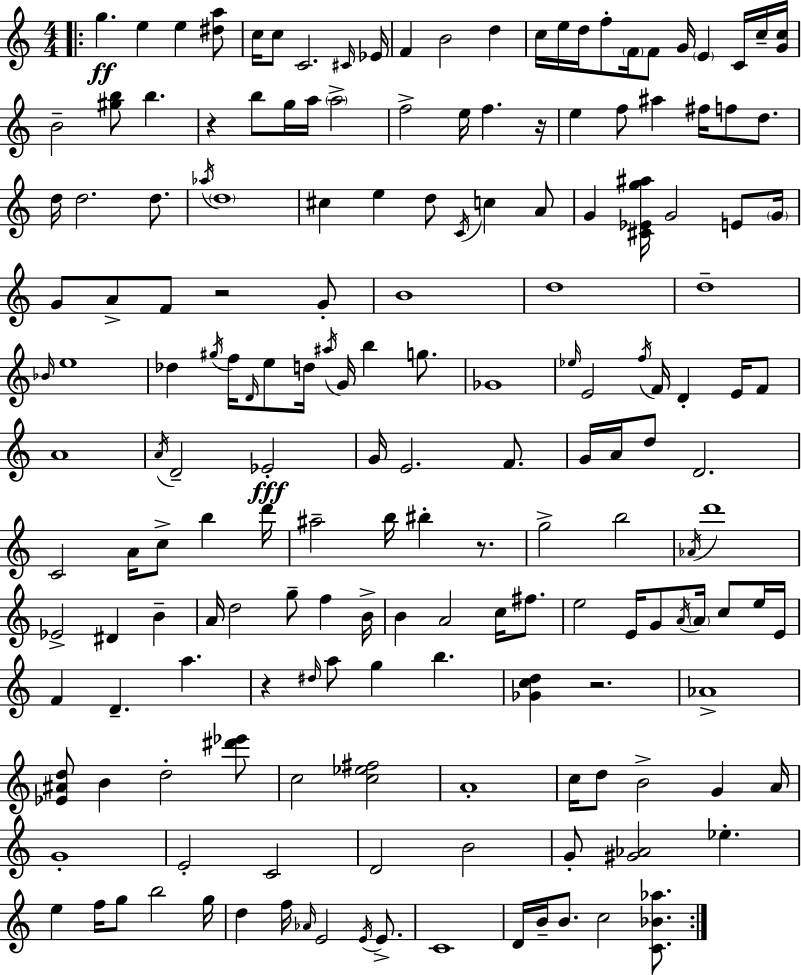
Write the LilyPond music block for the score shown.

{
  \clef treble
  \numericTimeSignature
  \time 4/4
  \key c \major
  \repeat volta 2 { \bar ".|:" g''4.\ff e''4 e''4 <dis'' a''>8 | c''16 c''8 c'2. \grace { cis'16 } ees'16 | f'4 b'2 d''4 | c''16 e''16 d''16 f''8-. \parenthesize f'16 f'8 g'16 \parenthesize e'4 c'16 c''16-- <g' c''>16 | \break b'2-- <gis'' b''>8 b''4. | r4 b''8 g''16 a''16 \parenthesize a''2-> | f''2-> e''16 f''4. r16 | e''4 f''8 ais''4 fis''16 f''8 d''8. | \break d''16 d''2. d''8. | \acciaccatura { aes''16 } \parenthesize d''1 | cis''4 e''4 d''8 \acciaccatura { c'16 } c''4 a'8 | g'4 <cis' ees' g'' ais''>16 g'2 e'8 \parenthesize g'16 | \break g'8 a'8-> f'8 r2 g'8-. | b'1 | d''1 | d''1-- | \break \grace { bes'16 } e''1 | des''4 \acciaccatura { gis''16 } f''16 \grace { d'16 } e''8 d''16 \acciaccatura { ais''16 } g'16 b''4 g''8. | ges'1 | \grace { ees''16 } e'2 \acciaccatura { f''16 } f'16 d'4-. e'16 f'8 | \break a'1 | \acciaccatura { a'16 } d'2-- ees'2-.\fff | g'16 e'2. f'8. | g'16 a'16 d''8 d'2. | \break c'2 a'16 c''8-> b''4 d'''16 | ais''2-- b''16 bis''4-. r8. | g''2-> b''2 | \acciaccatura { aes'16 } d'''1 | \break ees'2-> dis'4 b'4-- | a'16 d''2 g''8-- f''4 b'16-> | b'4 a'2 c''16 fis''8. | e''2 e'16 g'8 \acciaccatura { a'16 } \parenthesize a'16 c''8 e''16 e'16 | \break f'4 d'4.-- a''4. | r4 \grace { dis''16 } a''8 g''4 b''4. | <ges' c'' d''>4 r2. | aes'1-> | \break <ees' ais' d''>8 b'4 d''2-. <dis''' ees'''>8 | c''2 <c'' ees'' fis''>2 | a'1-. | c''16 d''8 b'2-> g'4 a'16 | \break g'1-. | e'2-. c'2 | d'2 b'2 | g'8-. <gis' aes'>2 ees''4.-. | \break e''4 f''16 g''8 b''2 g''16 | d''4 f''16 \grace { aes'16 } e'2 \acciaccatura { e'16 } e'8.-> | c'1 | d'16 b'16-- b'8. c''2 <c' bes' aes''>8. | \break }
}